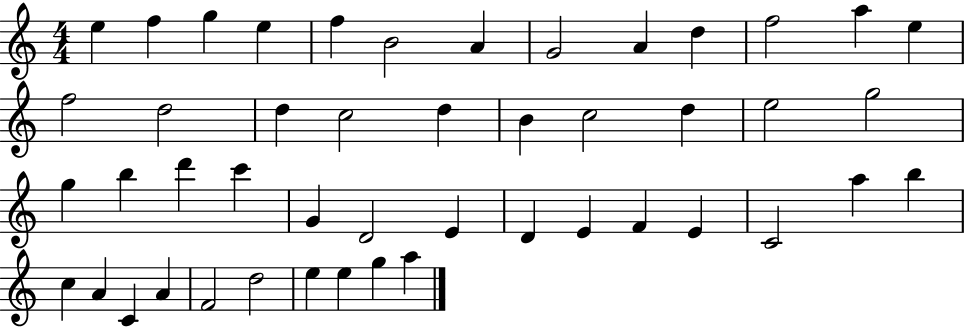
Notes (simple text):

E5/q F5/q G5/q E5/q F5/q B4/h A4/q G4/h A4/q D5/q F5/h A5/q E5/q F5/h D5/h D5/q C5/h D5/q B4/q C5/h D5/q E5/h G5/h G5/q B5/q D6/q C6/q G4/q D4/h E4/q D4/q E4/q F4/q E4/q C4/h A5/q B5/q C5/q A4/q C4/q A4/q F4/h D5/h E5/q E5/q G5/q A5/q